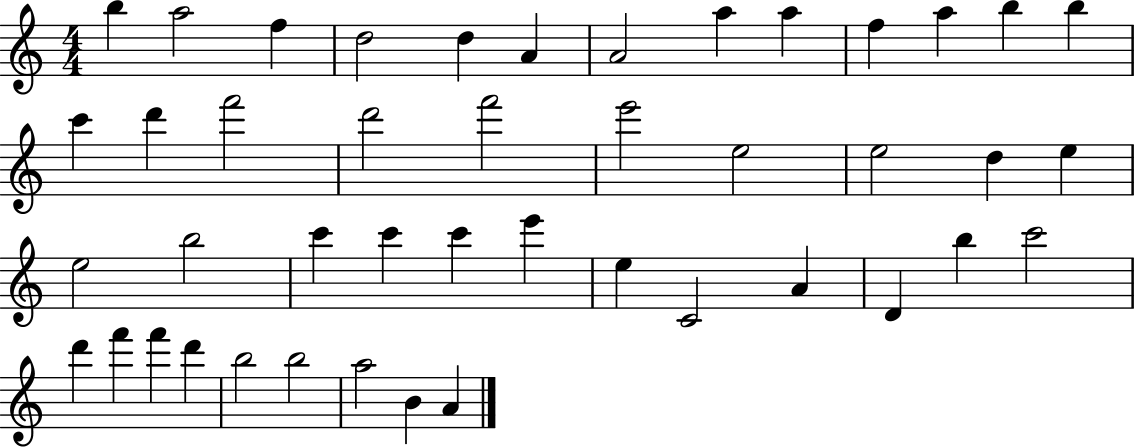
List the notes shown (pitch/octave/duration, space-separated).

B5/q A5/h F5/q D5/h D5/q A4/q A4/h A5/q A5/q F5/q A5/q B5/q B5/q C6/q D6/q F6/h D6/h F6/h E6/h E5/h E5/h D5/q E5/q E5/h B5/h C6/q C6/q C6/q E6/q E5/q C4/h A4/q D4/q B5/q C6/h D6/q F6/q F6/q D6/q B5/h B5/h A5/h B4/q A4/q